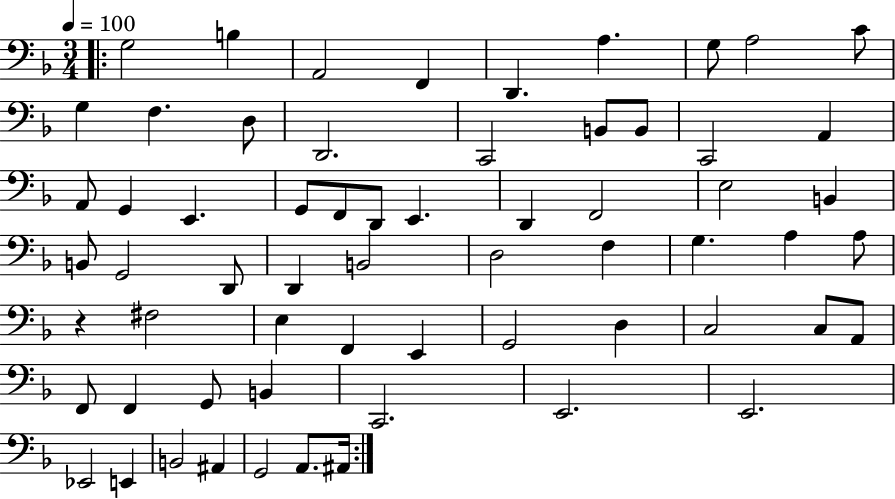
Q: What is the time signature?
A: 3/4